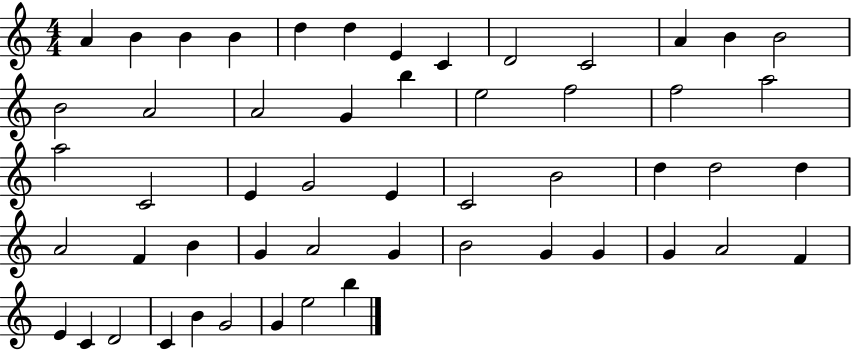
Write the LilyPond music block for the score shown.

{
  \clef treble
  \numericTimeSignature
  \time 4/4
  \key c \major
  a'4 b'4 b'4 b'4 | d''4 d''4 e'4 c'4 | d'2 c'2 | a'4 b'4 b'2 | \break b'2 a'2 | a'2 g'4 b''4 | e''2 f''2 | f''2 a''2 | \break a''2 c'2 | e'4 g'2 e'4 | c'2 b'2 | d''4 d''2 d''4 | \break a'2 f'4 b'4 | g'4 a'2 g'4 | b'2 g'4 g'4 | g'4 a'2 f'4 | \break e'4 c'4 d'2 | c'4 b'4 g'2 | g'4 e''2 b''4 | \bar "|."
}